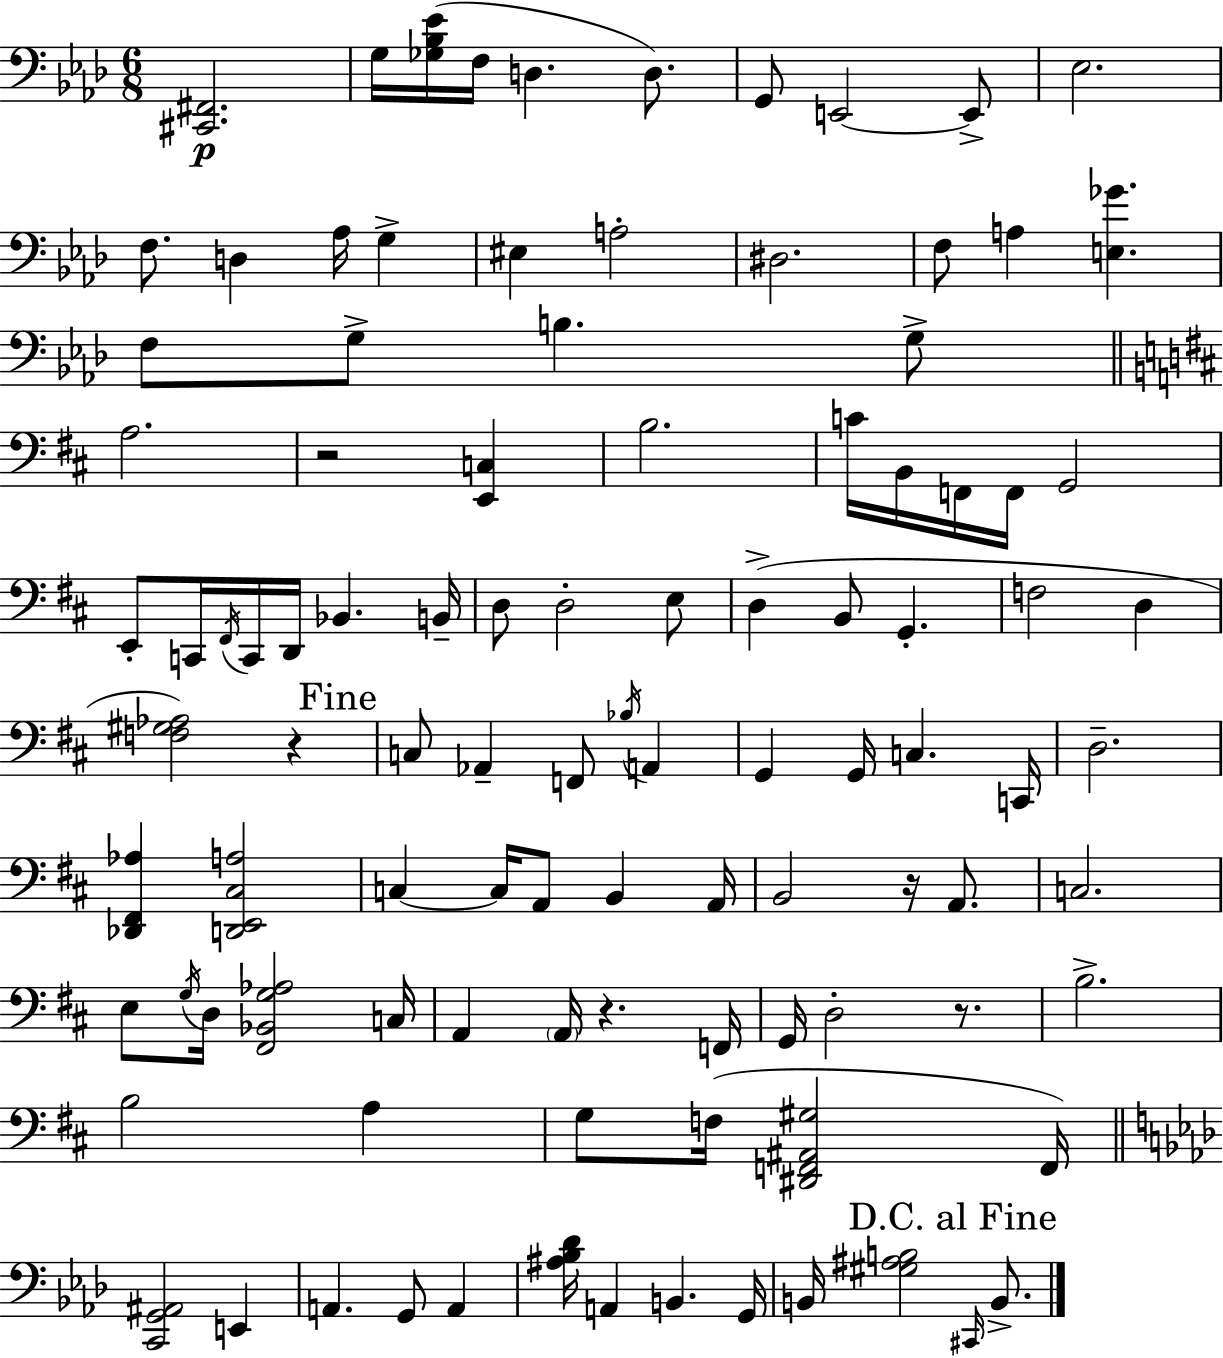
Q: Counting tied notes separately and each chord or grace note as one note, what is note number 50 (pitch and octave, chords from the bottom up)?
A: Ab2